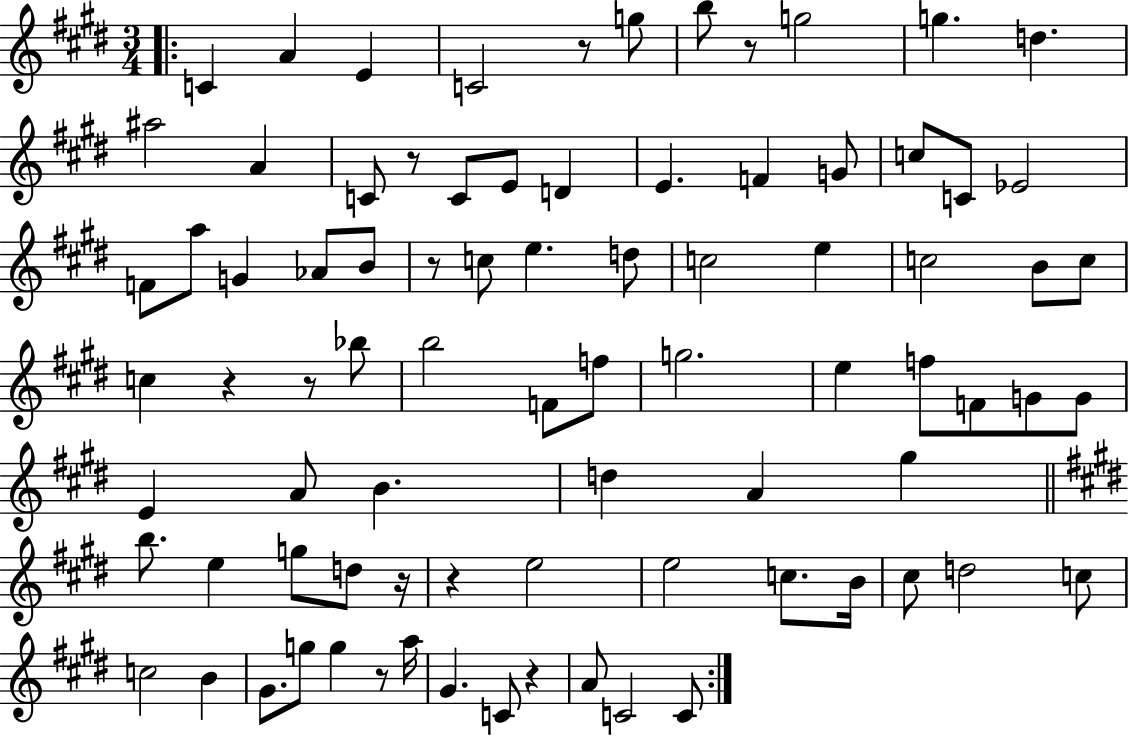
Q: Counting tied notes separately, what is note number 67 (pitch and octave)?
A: G5